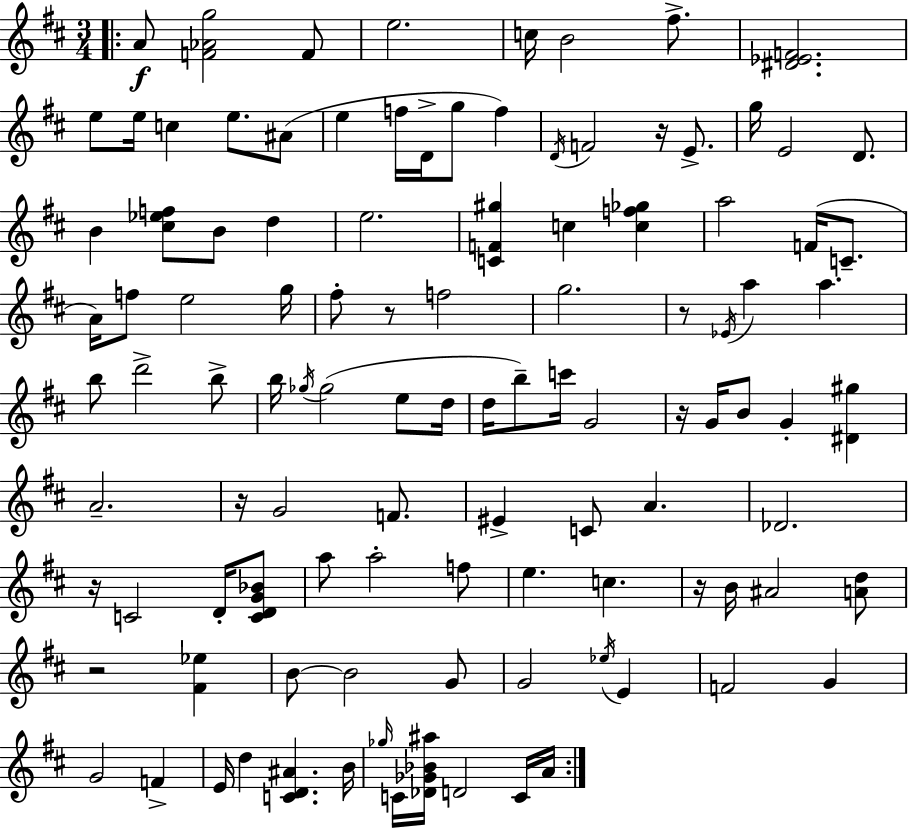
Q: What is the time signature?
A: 3/4